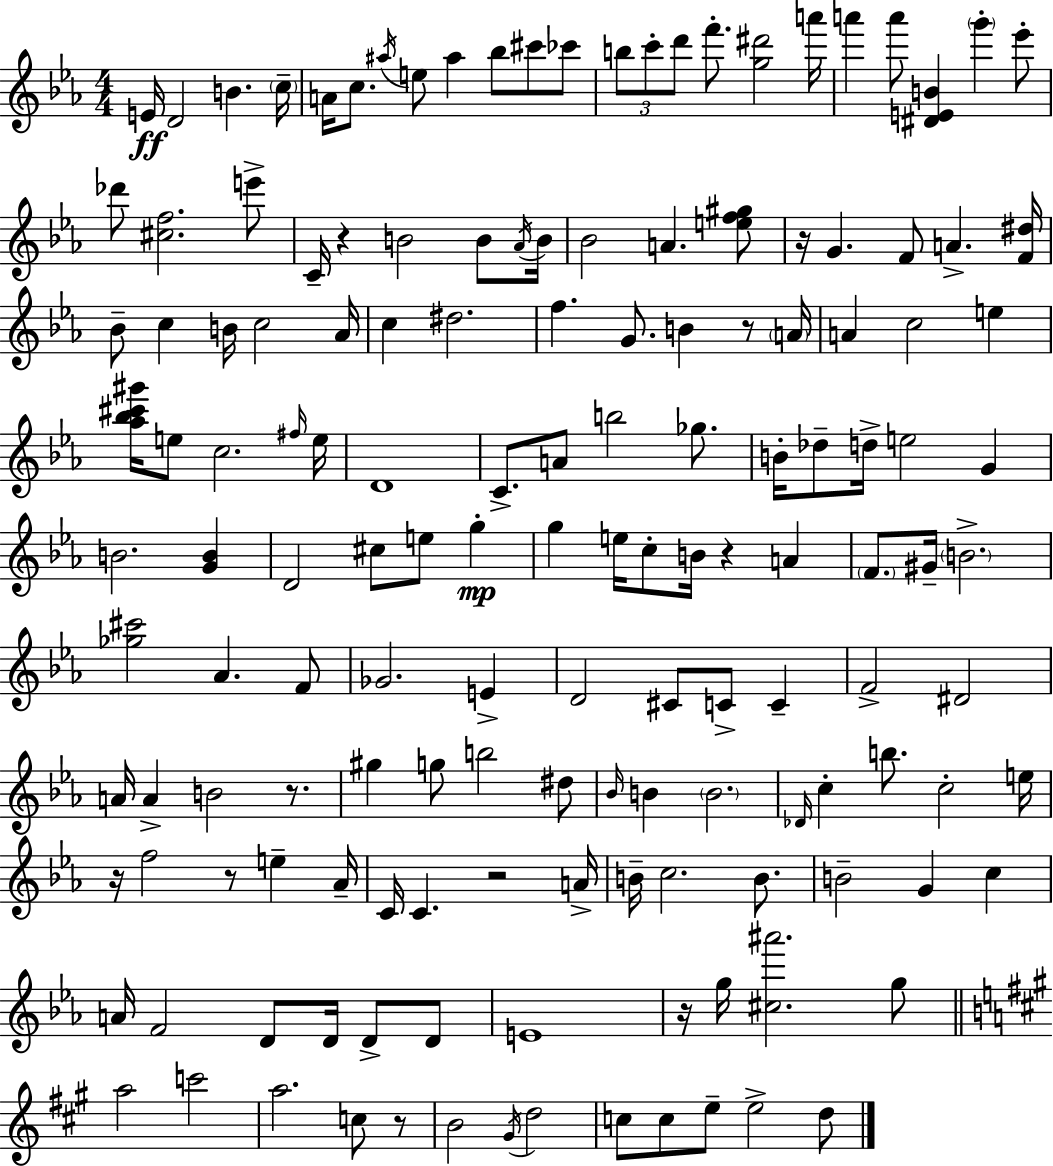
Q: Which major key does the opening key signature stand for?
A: Eb major